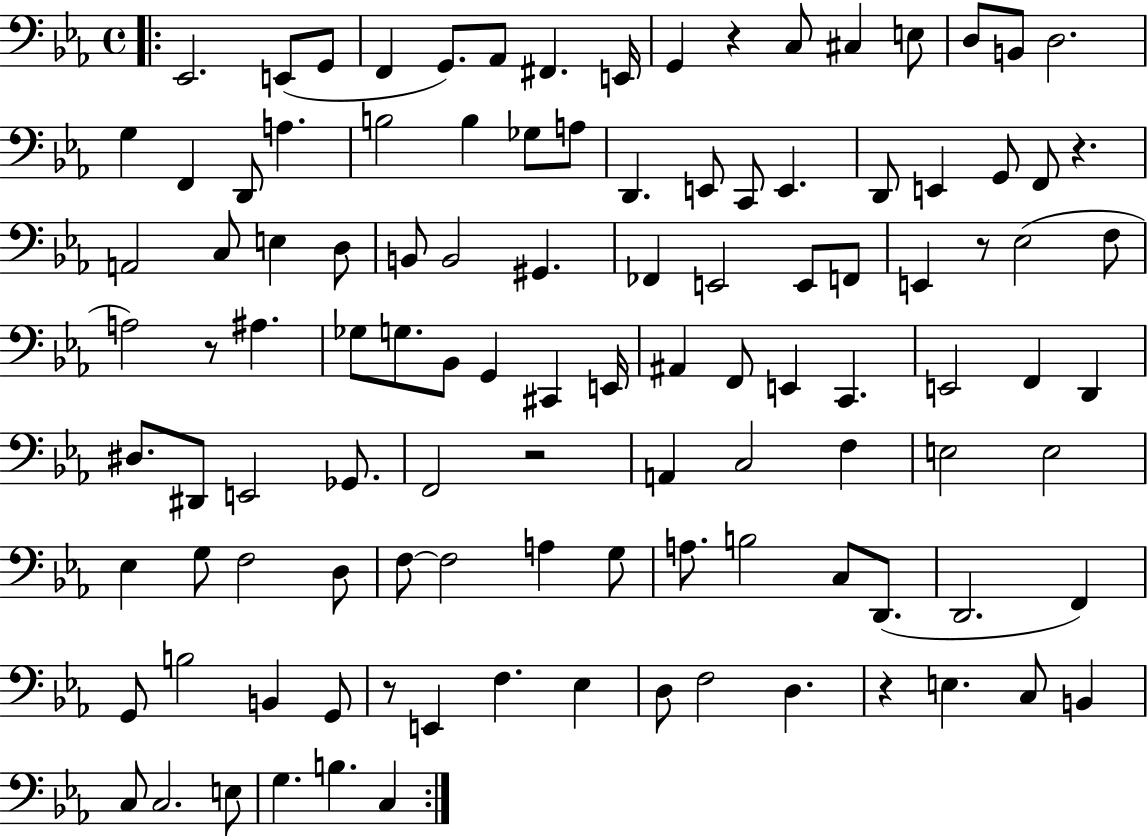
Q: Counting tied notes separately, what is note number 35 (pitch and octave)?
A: D3